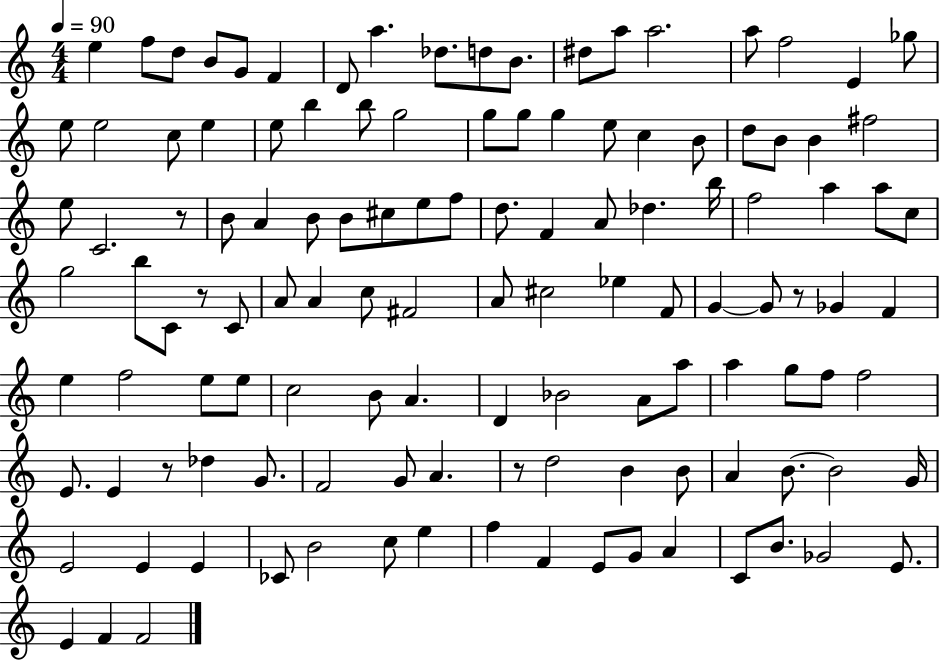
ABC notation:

X:1
T:
M:4/4
L:1/8
Q:1/4=90
K:C
e2 f d B G F2 | D a3 _d3/2 =d B3/2 | ^d a a6 | a f4 E2 _g |
e e4 c e2 | e b2 b g4 | g g g2 e c2 B | d B B2 ^f4 |
e C6 z | B A2 B B ^c e f | d3/2 F2 A _d3 b/2 | f4 a2 a c |
g4 b C z C | A A2 c ^F4 | A ^c4 _e2 F | G2- G z _G2 F2 |
e2 f4 e e | c4 B A3 | D2 _B4 A a | a2 g f f4 |
E3/2 E2 z _d2 G3/2 | F4 G A3 | z d4 B2 B | A2 B3/2- B4 G/2 |
E4 E2 E2 | _C B4 =c e2 | f2 F2 E G A2 | C B3/2 _G4 E3/2 |
E2 F2 F4 |]